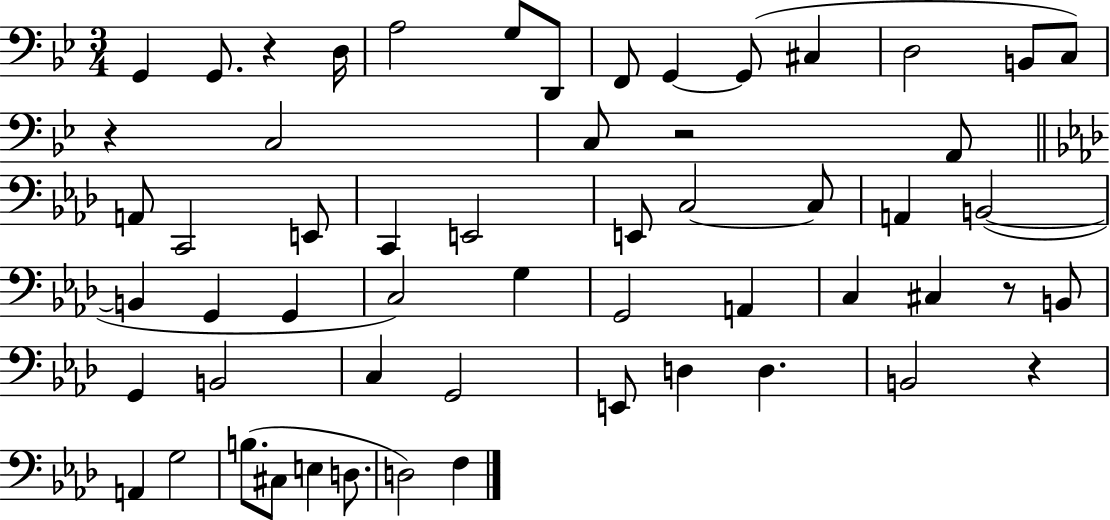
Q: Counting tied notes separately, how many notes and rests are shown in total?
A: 57